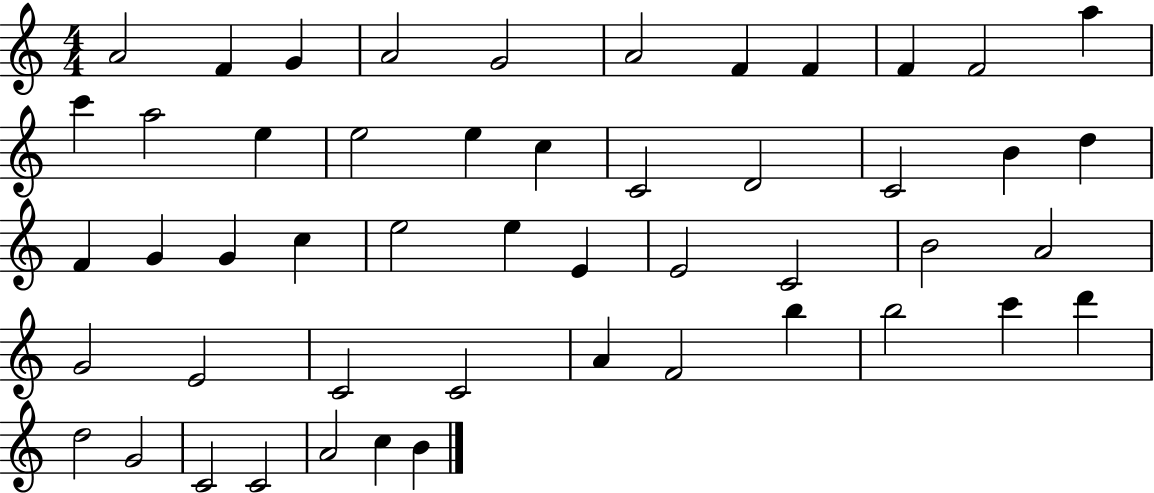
X:1
T:
M:4/4
L:1/8
K:C
A4 F2 G2 | A4 G4 | A4 F2 F2 | F2 F4 a2 |
c'2 a4 e2 | e4 e2 c2 | C4 D4 | C4 B2 d2 |
F2 G2 G2 c2 | e4 e2 E2 | E4 C4 | B4 A4 |
G4 E4 | C4 C4 | A2 F4 b2 | b4 c'2 d'2 |
d4 G4 | C4 C4 | A4 c2 B2 |]